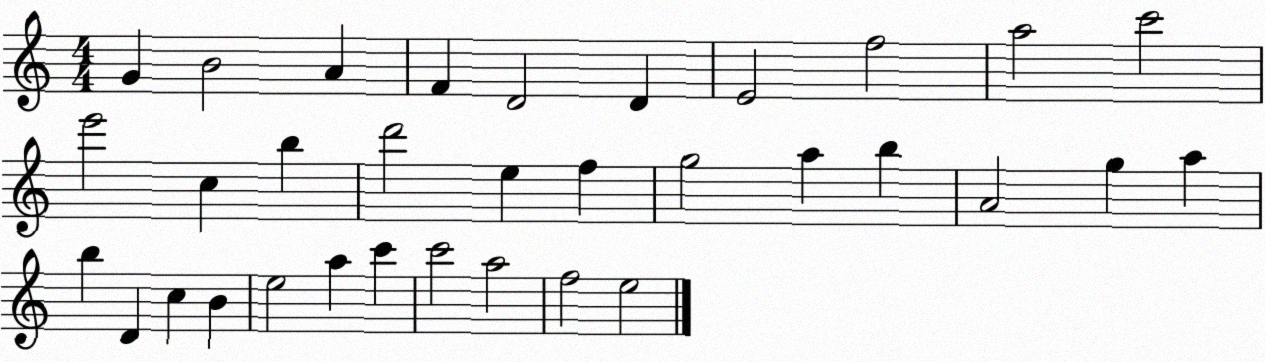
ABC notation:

X:1
T:
M:4/4
L:1/8
K:C
G2 B4 A2 | F2 D4 D2 | E4 f4 | a4 c'4 |
e'4 c2 b2 | d'4 e2 f2 | g4 a2 b2 | A4 g2 a2 |
b2 D2 c2 B2 | e4 a2 c'2 | c'4 a4 | f4 e4 |]